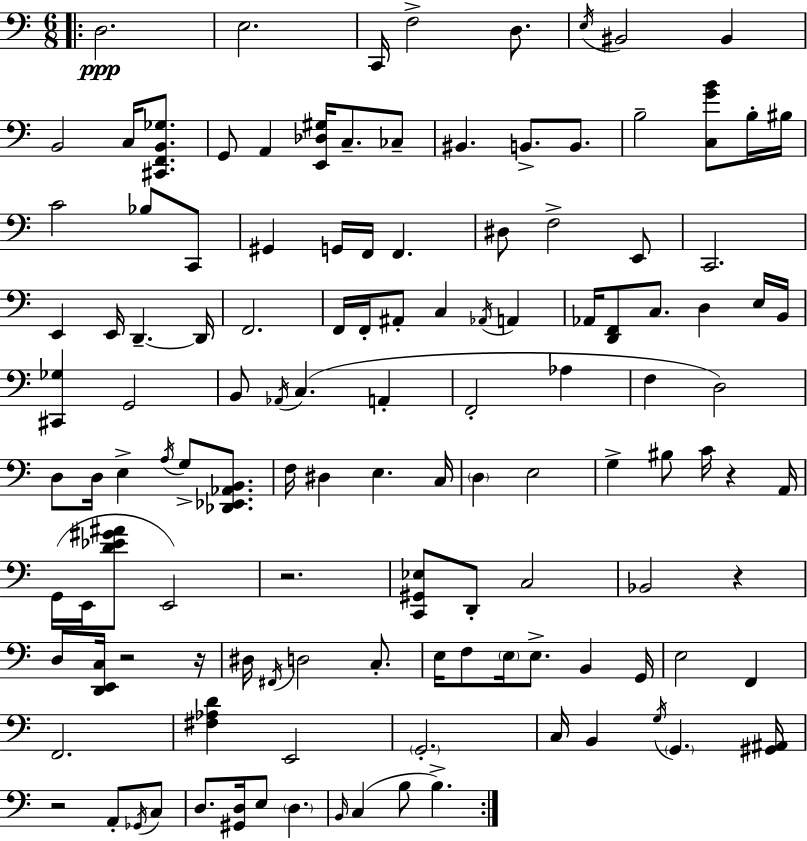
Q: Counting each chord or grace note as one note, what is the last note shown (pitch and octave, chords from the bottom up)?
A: B3